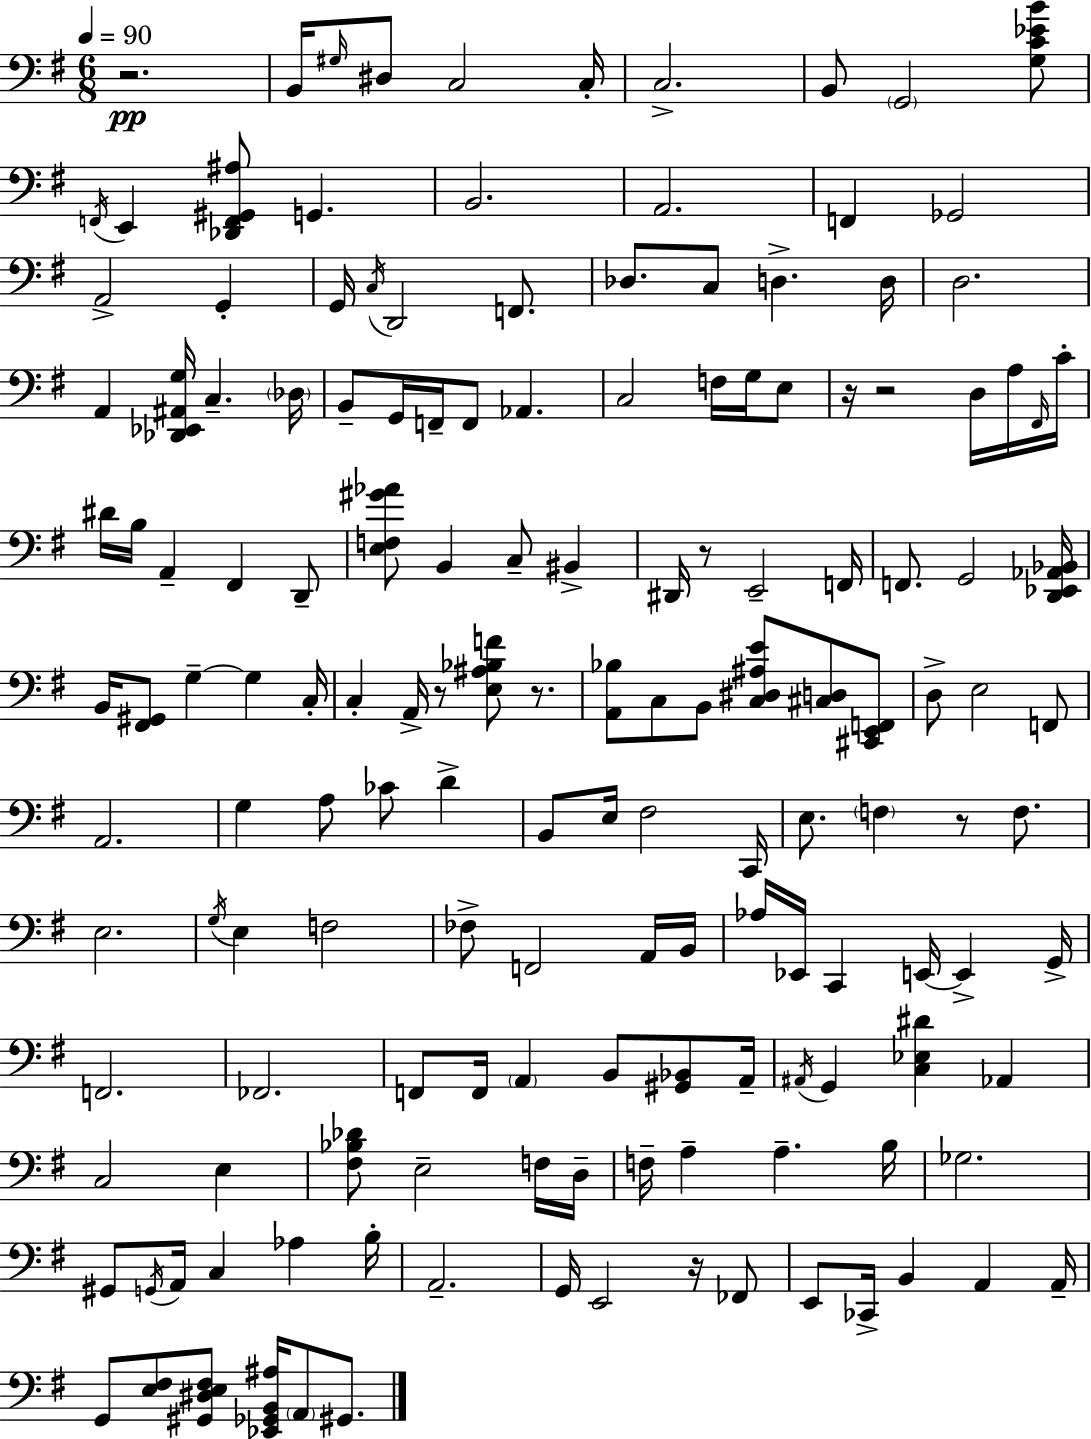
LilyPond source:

{
  \clef bass
  \numericTimeSignature
  \time 6/8
  \key g \major
  \tempo 4 = 90
  r2.\pp | b,16 \grace { gis16 } dis8 c2 c16-. | c2.-> | b,8 \parenthesize g,2 <g c' ees' b'>8 | \break \acciaccatura { f,16 } e,4 <des, f, gis, ais>8 g,4. | b,2. | a,2. | f,4 ges,2 | \break a,2-> g,4-. | g,16 \acciaccatura { c16 } d,2 f,8. | des8. c8 d4.-> d16 | d2. | \break a,4 <des, ees, ais, g>16 c4.-- \parenthesize des16 | b,8-- g,16 f,16-- f,8 aes,4. | c2 f16 g16 e8 | r16 r2 d16 a16 \grace { fis,16 } c'16-. | \break dis'16 b16 a,4-- fis,4 d,8-- | <e f gis' aes'>8 b,4 c8-- bis,4-> | dis,16 r8 e,2-- f,16 | f,8. g,2 <d, ees, aes, bes,>16 | \break b,16 <fis, gis,>8 g4--~ g4 c16-. | c4-. a,16-> r8 <e ais bes f'>8 r8. | <a, bes>8 c8 b,8 <c dis ais e'>8 <cis d>8 <cis, e, f,>8 | d8-> e2 f,8 | \break a,2. | g4 a8 ces'8 d'4-> | b,8 e16 fis2 c,16 | e8. \parenthesize f4 r8 f8. | \break e2. | \acciaccatura { g16 } e4 f2 | fes8-> f,2 a,16 b,16 | aes16 ees,16 c,4 e,16~ e,4-> g,16-> | \break f,2. | fes,2. | f,8 f,16 \parenthesize a,4 b,8 <gis, bes,>8 a,16-- | \acciaccatura { ais,16 } g,4 <c ees dis'>4 aes,4 | \break c2 e4 | <fis bes des'>8 e2-- f16 d16-- | f16-- a4-- a4.-- b16 | ges2. | \break gis,8 \acciaccatura { g,16 } a,16 c4 aes4 b16-. | a,2.-- | g,16 e,2 r16 fes,8 | e,8 ces,16-> b,4 a,4 a,16-- | \break g,8 <e fis>8 <gis, dis e fis>8 <ees, ges, b, ais>16 \parenthesize a,8 gis,8. | \bar "|."
}